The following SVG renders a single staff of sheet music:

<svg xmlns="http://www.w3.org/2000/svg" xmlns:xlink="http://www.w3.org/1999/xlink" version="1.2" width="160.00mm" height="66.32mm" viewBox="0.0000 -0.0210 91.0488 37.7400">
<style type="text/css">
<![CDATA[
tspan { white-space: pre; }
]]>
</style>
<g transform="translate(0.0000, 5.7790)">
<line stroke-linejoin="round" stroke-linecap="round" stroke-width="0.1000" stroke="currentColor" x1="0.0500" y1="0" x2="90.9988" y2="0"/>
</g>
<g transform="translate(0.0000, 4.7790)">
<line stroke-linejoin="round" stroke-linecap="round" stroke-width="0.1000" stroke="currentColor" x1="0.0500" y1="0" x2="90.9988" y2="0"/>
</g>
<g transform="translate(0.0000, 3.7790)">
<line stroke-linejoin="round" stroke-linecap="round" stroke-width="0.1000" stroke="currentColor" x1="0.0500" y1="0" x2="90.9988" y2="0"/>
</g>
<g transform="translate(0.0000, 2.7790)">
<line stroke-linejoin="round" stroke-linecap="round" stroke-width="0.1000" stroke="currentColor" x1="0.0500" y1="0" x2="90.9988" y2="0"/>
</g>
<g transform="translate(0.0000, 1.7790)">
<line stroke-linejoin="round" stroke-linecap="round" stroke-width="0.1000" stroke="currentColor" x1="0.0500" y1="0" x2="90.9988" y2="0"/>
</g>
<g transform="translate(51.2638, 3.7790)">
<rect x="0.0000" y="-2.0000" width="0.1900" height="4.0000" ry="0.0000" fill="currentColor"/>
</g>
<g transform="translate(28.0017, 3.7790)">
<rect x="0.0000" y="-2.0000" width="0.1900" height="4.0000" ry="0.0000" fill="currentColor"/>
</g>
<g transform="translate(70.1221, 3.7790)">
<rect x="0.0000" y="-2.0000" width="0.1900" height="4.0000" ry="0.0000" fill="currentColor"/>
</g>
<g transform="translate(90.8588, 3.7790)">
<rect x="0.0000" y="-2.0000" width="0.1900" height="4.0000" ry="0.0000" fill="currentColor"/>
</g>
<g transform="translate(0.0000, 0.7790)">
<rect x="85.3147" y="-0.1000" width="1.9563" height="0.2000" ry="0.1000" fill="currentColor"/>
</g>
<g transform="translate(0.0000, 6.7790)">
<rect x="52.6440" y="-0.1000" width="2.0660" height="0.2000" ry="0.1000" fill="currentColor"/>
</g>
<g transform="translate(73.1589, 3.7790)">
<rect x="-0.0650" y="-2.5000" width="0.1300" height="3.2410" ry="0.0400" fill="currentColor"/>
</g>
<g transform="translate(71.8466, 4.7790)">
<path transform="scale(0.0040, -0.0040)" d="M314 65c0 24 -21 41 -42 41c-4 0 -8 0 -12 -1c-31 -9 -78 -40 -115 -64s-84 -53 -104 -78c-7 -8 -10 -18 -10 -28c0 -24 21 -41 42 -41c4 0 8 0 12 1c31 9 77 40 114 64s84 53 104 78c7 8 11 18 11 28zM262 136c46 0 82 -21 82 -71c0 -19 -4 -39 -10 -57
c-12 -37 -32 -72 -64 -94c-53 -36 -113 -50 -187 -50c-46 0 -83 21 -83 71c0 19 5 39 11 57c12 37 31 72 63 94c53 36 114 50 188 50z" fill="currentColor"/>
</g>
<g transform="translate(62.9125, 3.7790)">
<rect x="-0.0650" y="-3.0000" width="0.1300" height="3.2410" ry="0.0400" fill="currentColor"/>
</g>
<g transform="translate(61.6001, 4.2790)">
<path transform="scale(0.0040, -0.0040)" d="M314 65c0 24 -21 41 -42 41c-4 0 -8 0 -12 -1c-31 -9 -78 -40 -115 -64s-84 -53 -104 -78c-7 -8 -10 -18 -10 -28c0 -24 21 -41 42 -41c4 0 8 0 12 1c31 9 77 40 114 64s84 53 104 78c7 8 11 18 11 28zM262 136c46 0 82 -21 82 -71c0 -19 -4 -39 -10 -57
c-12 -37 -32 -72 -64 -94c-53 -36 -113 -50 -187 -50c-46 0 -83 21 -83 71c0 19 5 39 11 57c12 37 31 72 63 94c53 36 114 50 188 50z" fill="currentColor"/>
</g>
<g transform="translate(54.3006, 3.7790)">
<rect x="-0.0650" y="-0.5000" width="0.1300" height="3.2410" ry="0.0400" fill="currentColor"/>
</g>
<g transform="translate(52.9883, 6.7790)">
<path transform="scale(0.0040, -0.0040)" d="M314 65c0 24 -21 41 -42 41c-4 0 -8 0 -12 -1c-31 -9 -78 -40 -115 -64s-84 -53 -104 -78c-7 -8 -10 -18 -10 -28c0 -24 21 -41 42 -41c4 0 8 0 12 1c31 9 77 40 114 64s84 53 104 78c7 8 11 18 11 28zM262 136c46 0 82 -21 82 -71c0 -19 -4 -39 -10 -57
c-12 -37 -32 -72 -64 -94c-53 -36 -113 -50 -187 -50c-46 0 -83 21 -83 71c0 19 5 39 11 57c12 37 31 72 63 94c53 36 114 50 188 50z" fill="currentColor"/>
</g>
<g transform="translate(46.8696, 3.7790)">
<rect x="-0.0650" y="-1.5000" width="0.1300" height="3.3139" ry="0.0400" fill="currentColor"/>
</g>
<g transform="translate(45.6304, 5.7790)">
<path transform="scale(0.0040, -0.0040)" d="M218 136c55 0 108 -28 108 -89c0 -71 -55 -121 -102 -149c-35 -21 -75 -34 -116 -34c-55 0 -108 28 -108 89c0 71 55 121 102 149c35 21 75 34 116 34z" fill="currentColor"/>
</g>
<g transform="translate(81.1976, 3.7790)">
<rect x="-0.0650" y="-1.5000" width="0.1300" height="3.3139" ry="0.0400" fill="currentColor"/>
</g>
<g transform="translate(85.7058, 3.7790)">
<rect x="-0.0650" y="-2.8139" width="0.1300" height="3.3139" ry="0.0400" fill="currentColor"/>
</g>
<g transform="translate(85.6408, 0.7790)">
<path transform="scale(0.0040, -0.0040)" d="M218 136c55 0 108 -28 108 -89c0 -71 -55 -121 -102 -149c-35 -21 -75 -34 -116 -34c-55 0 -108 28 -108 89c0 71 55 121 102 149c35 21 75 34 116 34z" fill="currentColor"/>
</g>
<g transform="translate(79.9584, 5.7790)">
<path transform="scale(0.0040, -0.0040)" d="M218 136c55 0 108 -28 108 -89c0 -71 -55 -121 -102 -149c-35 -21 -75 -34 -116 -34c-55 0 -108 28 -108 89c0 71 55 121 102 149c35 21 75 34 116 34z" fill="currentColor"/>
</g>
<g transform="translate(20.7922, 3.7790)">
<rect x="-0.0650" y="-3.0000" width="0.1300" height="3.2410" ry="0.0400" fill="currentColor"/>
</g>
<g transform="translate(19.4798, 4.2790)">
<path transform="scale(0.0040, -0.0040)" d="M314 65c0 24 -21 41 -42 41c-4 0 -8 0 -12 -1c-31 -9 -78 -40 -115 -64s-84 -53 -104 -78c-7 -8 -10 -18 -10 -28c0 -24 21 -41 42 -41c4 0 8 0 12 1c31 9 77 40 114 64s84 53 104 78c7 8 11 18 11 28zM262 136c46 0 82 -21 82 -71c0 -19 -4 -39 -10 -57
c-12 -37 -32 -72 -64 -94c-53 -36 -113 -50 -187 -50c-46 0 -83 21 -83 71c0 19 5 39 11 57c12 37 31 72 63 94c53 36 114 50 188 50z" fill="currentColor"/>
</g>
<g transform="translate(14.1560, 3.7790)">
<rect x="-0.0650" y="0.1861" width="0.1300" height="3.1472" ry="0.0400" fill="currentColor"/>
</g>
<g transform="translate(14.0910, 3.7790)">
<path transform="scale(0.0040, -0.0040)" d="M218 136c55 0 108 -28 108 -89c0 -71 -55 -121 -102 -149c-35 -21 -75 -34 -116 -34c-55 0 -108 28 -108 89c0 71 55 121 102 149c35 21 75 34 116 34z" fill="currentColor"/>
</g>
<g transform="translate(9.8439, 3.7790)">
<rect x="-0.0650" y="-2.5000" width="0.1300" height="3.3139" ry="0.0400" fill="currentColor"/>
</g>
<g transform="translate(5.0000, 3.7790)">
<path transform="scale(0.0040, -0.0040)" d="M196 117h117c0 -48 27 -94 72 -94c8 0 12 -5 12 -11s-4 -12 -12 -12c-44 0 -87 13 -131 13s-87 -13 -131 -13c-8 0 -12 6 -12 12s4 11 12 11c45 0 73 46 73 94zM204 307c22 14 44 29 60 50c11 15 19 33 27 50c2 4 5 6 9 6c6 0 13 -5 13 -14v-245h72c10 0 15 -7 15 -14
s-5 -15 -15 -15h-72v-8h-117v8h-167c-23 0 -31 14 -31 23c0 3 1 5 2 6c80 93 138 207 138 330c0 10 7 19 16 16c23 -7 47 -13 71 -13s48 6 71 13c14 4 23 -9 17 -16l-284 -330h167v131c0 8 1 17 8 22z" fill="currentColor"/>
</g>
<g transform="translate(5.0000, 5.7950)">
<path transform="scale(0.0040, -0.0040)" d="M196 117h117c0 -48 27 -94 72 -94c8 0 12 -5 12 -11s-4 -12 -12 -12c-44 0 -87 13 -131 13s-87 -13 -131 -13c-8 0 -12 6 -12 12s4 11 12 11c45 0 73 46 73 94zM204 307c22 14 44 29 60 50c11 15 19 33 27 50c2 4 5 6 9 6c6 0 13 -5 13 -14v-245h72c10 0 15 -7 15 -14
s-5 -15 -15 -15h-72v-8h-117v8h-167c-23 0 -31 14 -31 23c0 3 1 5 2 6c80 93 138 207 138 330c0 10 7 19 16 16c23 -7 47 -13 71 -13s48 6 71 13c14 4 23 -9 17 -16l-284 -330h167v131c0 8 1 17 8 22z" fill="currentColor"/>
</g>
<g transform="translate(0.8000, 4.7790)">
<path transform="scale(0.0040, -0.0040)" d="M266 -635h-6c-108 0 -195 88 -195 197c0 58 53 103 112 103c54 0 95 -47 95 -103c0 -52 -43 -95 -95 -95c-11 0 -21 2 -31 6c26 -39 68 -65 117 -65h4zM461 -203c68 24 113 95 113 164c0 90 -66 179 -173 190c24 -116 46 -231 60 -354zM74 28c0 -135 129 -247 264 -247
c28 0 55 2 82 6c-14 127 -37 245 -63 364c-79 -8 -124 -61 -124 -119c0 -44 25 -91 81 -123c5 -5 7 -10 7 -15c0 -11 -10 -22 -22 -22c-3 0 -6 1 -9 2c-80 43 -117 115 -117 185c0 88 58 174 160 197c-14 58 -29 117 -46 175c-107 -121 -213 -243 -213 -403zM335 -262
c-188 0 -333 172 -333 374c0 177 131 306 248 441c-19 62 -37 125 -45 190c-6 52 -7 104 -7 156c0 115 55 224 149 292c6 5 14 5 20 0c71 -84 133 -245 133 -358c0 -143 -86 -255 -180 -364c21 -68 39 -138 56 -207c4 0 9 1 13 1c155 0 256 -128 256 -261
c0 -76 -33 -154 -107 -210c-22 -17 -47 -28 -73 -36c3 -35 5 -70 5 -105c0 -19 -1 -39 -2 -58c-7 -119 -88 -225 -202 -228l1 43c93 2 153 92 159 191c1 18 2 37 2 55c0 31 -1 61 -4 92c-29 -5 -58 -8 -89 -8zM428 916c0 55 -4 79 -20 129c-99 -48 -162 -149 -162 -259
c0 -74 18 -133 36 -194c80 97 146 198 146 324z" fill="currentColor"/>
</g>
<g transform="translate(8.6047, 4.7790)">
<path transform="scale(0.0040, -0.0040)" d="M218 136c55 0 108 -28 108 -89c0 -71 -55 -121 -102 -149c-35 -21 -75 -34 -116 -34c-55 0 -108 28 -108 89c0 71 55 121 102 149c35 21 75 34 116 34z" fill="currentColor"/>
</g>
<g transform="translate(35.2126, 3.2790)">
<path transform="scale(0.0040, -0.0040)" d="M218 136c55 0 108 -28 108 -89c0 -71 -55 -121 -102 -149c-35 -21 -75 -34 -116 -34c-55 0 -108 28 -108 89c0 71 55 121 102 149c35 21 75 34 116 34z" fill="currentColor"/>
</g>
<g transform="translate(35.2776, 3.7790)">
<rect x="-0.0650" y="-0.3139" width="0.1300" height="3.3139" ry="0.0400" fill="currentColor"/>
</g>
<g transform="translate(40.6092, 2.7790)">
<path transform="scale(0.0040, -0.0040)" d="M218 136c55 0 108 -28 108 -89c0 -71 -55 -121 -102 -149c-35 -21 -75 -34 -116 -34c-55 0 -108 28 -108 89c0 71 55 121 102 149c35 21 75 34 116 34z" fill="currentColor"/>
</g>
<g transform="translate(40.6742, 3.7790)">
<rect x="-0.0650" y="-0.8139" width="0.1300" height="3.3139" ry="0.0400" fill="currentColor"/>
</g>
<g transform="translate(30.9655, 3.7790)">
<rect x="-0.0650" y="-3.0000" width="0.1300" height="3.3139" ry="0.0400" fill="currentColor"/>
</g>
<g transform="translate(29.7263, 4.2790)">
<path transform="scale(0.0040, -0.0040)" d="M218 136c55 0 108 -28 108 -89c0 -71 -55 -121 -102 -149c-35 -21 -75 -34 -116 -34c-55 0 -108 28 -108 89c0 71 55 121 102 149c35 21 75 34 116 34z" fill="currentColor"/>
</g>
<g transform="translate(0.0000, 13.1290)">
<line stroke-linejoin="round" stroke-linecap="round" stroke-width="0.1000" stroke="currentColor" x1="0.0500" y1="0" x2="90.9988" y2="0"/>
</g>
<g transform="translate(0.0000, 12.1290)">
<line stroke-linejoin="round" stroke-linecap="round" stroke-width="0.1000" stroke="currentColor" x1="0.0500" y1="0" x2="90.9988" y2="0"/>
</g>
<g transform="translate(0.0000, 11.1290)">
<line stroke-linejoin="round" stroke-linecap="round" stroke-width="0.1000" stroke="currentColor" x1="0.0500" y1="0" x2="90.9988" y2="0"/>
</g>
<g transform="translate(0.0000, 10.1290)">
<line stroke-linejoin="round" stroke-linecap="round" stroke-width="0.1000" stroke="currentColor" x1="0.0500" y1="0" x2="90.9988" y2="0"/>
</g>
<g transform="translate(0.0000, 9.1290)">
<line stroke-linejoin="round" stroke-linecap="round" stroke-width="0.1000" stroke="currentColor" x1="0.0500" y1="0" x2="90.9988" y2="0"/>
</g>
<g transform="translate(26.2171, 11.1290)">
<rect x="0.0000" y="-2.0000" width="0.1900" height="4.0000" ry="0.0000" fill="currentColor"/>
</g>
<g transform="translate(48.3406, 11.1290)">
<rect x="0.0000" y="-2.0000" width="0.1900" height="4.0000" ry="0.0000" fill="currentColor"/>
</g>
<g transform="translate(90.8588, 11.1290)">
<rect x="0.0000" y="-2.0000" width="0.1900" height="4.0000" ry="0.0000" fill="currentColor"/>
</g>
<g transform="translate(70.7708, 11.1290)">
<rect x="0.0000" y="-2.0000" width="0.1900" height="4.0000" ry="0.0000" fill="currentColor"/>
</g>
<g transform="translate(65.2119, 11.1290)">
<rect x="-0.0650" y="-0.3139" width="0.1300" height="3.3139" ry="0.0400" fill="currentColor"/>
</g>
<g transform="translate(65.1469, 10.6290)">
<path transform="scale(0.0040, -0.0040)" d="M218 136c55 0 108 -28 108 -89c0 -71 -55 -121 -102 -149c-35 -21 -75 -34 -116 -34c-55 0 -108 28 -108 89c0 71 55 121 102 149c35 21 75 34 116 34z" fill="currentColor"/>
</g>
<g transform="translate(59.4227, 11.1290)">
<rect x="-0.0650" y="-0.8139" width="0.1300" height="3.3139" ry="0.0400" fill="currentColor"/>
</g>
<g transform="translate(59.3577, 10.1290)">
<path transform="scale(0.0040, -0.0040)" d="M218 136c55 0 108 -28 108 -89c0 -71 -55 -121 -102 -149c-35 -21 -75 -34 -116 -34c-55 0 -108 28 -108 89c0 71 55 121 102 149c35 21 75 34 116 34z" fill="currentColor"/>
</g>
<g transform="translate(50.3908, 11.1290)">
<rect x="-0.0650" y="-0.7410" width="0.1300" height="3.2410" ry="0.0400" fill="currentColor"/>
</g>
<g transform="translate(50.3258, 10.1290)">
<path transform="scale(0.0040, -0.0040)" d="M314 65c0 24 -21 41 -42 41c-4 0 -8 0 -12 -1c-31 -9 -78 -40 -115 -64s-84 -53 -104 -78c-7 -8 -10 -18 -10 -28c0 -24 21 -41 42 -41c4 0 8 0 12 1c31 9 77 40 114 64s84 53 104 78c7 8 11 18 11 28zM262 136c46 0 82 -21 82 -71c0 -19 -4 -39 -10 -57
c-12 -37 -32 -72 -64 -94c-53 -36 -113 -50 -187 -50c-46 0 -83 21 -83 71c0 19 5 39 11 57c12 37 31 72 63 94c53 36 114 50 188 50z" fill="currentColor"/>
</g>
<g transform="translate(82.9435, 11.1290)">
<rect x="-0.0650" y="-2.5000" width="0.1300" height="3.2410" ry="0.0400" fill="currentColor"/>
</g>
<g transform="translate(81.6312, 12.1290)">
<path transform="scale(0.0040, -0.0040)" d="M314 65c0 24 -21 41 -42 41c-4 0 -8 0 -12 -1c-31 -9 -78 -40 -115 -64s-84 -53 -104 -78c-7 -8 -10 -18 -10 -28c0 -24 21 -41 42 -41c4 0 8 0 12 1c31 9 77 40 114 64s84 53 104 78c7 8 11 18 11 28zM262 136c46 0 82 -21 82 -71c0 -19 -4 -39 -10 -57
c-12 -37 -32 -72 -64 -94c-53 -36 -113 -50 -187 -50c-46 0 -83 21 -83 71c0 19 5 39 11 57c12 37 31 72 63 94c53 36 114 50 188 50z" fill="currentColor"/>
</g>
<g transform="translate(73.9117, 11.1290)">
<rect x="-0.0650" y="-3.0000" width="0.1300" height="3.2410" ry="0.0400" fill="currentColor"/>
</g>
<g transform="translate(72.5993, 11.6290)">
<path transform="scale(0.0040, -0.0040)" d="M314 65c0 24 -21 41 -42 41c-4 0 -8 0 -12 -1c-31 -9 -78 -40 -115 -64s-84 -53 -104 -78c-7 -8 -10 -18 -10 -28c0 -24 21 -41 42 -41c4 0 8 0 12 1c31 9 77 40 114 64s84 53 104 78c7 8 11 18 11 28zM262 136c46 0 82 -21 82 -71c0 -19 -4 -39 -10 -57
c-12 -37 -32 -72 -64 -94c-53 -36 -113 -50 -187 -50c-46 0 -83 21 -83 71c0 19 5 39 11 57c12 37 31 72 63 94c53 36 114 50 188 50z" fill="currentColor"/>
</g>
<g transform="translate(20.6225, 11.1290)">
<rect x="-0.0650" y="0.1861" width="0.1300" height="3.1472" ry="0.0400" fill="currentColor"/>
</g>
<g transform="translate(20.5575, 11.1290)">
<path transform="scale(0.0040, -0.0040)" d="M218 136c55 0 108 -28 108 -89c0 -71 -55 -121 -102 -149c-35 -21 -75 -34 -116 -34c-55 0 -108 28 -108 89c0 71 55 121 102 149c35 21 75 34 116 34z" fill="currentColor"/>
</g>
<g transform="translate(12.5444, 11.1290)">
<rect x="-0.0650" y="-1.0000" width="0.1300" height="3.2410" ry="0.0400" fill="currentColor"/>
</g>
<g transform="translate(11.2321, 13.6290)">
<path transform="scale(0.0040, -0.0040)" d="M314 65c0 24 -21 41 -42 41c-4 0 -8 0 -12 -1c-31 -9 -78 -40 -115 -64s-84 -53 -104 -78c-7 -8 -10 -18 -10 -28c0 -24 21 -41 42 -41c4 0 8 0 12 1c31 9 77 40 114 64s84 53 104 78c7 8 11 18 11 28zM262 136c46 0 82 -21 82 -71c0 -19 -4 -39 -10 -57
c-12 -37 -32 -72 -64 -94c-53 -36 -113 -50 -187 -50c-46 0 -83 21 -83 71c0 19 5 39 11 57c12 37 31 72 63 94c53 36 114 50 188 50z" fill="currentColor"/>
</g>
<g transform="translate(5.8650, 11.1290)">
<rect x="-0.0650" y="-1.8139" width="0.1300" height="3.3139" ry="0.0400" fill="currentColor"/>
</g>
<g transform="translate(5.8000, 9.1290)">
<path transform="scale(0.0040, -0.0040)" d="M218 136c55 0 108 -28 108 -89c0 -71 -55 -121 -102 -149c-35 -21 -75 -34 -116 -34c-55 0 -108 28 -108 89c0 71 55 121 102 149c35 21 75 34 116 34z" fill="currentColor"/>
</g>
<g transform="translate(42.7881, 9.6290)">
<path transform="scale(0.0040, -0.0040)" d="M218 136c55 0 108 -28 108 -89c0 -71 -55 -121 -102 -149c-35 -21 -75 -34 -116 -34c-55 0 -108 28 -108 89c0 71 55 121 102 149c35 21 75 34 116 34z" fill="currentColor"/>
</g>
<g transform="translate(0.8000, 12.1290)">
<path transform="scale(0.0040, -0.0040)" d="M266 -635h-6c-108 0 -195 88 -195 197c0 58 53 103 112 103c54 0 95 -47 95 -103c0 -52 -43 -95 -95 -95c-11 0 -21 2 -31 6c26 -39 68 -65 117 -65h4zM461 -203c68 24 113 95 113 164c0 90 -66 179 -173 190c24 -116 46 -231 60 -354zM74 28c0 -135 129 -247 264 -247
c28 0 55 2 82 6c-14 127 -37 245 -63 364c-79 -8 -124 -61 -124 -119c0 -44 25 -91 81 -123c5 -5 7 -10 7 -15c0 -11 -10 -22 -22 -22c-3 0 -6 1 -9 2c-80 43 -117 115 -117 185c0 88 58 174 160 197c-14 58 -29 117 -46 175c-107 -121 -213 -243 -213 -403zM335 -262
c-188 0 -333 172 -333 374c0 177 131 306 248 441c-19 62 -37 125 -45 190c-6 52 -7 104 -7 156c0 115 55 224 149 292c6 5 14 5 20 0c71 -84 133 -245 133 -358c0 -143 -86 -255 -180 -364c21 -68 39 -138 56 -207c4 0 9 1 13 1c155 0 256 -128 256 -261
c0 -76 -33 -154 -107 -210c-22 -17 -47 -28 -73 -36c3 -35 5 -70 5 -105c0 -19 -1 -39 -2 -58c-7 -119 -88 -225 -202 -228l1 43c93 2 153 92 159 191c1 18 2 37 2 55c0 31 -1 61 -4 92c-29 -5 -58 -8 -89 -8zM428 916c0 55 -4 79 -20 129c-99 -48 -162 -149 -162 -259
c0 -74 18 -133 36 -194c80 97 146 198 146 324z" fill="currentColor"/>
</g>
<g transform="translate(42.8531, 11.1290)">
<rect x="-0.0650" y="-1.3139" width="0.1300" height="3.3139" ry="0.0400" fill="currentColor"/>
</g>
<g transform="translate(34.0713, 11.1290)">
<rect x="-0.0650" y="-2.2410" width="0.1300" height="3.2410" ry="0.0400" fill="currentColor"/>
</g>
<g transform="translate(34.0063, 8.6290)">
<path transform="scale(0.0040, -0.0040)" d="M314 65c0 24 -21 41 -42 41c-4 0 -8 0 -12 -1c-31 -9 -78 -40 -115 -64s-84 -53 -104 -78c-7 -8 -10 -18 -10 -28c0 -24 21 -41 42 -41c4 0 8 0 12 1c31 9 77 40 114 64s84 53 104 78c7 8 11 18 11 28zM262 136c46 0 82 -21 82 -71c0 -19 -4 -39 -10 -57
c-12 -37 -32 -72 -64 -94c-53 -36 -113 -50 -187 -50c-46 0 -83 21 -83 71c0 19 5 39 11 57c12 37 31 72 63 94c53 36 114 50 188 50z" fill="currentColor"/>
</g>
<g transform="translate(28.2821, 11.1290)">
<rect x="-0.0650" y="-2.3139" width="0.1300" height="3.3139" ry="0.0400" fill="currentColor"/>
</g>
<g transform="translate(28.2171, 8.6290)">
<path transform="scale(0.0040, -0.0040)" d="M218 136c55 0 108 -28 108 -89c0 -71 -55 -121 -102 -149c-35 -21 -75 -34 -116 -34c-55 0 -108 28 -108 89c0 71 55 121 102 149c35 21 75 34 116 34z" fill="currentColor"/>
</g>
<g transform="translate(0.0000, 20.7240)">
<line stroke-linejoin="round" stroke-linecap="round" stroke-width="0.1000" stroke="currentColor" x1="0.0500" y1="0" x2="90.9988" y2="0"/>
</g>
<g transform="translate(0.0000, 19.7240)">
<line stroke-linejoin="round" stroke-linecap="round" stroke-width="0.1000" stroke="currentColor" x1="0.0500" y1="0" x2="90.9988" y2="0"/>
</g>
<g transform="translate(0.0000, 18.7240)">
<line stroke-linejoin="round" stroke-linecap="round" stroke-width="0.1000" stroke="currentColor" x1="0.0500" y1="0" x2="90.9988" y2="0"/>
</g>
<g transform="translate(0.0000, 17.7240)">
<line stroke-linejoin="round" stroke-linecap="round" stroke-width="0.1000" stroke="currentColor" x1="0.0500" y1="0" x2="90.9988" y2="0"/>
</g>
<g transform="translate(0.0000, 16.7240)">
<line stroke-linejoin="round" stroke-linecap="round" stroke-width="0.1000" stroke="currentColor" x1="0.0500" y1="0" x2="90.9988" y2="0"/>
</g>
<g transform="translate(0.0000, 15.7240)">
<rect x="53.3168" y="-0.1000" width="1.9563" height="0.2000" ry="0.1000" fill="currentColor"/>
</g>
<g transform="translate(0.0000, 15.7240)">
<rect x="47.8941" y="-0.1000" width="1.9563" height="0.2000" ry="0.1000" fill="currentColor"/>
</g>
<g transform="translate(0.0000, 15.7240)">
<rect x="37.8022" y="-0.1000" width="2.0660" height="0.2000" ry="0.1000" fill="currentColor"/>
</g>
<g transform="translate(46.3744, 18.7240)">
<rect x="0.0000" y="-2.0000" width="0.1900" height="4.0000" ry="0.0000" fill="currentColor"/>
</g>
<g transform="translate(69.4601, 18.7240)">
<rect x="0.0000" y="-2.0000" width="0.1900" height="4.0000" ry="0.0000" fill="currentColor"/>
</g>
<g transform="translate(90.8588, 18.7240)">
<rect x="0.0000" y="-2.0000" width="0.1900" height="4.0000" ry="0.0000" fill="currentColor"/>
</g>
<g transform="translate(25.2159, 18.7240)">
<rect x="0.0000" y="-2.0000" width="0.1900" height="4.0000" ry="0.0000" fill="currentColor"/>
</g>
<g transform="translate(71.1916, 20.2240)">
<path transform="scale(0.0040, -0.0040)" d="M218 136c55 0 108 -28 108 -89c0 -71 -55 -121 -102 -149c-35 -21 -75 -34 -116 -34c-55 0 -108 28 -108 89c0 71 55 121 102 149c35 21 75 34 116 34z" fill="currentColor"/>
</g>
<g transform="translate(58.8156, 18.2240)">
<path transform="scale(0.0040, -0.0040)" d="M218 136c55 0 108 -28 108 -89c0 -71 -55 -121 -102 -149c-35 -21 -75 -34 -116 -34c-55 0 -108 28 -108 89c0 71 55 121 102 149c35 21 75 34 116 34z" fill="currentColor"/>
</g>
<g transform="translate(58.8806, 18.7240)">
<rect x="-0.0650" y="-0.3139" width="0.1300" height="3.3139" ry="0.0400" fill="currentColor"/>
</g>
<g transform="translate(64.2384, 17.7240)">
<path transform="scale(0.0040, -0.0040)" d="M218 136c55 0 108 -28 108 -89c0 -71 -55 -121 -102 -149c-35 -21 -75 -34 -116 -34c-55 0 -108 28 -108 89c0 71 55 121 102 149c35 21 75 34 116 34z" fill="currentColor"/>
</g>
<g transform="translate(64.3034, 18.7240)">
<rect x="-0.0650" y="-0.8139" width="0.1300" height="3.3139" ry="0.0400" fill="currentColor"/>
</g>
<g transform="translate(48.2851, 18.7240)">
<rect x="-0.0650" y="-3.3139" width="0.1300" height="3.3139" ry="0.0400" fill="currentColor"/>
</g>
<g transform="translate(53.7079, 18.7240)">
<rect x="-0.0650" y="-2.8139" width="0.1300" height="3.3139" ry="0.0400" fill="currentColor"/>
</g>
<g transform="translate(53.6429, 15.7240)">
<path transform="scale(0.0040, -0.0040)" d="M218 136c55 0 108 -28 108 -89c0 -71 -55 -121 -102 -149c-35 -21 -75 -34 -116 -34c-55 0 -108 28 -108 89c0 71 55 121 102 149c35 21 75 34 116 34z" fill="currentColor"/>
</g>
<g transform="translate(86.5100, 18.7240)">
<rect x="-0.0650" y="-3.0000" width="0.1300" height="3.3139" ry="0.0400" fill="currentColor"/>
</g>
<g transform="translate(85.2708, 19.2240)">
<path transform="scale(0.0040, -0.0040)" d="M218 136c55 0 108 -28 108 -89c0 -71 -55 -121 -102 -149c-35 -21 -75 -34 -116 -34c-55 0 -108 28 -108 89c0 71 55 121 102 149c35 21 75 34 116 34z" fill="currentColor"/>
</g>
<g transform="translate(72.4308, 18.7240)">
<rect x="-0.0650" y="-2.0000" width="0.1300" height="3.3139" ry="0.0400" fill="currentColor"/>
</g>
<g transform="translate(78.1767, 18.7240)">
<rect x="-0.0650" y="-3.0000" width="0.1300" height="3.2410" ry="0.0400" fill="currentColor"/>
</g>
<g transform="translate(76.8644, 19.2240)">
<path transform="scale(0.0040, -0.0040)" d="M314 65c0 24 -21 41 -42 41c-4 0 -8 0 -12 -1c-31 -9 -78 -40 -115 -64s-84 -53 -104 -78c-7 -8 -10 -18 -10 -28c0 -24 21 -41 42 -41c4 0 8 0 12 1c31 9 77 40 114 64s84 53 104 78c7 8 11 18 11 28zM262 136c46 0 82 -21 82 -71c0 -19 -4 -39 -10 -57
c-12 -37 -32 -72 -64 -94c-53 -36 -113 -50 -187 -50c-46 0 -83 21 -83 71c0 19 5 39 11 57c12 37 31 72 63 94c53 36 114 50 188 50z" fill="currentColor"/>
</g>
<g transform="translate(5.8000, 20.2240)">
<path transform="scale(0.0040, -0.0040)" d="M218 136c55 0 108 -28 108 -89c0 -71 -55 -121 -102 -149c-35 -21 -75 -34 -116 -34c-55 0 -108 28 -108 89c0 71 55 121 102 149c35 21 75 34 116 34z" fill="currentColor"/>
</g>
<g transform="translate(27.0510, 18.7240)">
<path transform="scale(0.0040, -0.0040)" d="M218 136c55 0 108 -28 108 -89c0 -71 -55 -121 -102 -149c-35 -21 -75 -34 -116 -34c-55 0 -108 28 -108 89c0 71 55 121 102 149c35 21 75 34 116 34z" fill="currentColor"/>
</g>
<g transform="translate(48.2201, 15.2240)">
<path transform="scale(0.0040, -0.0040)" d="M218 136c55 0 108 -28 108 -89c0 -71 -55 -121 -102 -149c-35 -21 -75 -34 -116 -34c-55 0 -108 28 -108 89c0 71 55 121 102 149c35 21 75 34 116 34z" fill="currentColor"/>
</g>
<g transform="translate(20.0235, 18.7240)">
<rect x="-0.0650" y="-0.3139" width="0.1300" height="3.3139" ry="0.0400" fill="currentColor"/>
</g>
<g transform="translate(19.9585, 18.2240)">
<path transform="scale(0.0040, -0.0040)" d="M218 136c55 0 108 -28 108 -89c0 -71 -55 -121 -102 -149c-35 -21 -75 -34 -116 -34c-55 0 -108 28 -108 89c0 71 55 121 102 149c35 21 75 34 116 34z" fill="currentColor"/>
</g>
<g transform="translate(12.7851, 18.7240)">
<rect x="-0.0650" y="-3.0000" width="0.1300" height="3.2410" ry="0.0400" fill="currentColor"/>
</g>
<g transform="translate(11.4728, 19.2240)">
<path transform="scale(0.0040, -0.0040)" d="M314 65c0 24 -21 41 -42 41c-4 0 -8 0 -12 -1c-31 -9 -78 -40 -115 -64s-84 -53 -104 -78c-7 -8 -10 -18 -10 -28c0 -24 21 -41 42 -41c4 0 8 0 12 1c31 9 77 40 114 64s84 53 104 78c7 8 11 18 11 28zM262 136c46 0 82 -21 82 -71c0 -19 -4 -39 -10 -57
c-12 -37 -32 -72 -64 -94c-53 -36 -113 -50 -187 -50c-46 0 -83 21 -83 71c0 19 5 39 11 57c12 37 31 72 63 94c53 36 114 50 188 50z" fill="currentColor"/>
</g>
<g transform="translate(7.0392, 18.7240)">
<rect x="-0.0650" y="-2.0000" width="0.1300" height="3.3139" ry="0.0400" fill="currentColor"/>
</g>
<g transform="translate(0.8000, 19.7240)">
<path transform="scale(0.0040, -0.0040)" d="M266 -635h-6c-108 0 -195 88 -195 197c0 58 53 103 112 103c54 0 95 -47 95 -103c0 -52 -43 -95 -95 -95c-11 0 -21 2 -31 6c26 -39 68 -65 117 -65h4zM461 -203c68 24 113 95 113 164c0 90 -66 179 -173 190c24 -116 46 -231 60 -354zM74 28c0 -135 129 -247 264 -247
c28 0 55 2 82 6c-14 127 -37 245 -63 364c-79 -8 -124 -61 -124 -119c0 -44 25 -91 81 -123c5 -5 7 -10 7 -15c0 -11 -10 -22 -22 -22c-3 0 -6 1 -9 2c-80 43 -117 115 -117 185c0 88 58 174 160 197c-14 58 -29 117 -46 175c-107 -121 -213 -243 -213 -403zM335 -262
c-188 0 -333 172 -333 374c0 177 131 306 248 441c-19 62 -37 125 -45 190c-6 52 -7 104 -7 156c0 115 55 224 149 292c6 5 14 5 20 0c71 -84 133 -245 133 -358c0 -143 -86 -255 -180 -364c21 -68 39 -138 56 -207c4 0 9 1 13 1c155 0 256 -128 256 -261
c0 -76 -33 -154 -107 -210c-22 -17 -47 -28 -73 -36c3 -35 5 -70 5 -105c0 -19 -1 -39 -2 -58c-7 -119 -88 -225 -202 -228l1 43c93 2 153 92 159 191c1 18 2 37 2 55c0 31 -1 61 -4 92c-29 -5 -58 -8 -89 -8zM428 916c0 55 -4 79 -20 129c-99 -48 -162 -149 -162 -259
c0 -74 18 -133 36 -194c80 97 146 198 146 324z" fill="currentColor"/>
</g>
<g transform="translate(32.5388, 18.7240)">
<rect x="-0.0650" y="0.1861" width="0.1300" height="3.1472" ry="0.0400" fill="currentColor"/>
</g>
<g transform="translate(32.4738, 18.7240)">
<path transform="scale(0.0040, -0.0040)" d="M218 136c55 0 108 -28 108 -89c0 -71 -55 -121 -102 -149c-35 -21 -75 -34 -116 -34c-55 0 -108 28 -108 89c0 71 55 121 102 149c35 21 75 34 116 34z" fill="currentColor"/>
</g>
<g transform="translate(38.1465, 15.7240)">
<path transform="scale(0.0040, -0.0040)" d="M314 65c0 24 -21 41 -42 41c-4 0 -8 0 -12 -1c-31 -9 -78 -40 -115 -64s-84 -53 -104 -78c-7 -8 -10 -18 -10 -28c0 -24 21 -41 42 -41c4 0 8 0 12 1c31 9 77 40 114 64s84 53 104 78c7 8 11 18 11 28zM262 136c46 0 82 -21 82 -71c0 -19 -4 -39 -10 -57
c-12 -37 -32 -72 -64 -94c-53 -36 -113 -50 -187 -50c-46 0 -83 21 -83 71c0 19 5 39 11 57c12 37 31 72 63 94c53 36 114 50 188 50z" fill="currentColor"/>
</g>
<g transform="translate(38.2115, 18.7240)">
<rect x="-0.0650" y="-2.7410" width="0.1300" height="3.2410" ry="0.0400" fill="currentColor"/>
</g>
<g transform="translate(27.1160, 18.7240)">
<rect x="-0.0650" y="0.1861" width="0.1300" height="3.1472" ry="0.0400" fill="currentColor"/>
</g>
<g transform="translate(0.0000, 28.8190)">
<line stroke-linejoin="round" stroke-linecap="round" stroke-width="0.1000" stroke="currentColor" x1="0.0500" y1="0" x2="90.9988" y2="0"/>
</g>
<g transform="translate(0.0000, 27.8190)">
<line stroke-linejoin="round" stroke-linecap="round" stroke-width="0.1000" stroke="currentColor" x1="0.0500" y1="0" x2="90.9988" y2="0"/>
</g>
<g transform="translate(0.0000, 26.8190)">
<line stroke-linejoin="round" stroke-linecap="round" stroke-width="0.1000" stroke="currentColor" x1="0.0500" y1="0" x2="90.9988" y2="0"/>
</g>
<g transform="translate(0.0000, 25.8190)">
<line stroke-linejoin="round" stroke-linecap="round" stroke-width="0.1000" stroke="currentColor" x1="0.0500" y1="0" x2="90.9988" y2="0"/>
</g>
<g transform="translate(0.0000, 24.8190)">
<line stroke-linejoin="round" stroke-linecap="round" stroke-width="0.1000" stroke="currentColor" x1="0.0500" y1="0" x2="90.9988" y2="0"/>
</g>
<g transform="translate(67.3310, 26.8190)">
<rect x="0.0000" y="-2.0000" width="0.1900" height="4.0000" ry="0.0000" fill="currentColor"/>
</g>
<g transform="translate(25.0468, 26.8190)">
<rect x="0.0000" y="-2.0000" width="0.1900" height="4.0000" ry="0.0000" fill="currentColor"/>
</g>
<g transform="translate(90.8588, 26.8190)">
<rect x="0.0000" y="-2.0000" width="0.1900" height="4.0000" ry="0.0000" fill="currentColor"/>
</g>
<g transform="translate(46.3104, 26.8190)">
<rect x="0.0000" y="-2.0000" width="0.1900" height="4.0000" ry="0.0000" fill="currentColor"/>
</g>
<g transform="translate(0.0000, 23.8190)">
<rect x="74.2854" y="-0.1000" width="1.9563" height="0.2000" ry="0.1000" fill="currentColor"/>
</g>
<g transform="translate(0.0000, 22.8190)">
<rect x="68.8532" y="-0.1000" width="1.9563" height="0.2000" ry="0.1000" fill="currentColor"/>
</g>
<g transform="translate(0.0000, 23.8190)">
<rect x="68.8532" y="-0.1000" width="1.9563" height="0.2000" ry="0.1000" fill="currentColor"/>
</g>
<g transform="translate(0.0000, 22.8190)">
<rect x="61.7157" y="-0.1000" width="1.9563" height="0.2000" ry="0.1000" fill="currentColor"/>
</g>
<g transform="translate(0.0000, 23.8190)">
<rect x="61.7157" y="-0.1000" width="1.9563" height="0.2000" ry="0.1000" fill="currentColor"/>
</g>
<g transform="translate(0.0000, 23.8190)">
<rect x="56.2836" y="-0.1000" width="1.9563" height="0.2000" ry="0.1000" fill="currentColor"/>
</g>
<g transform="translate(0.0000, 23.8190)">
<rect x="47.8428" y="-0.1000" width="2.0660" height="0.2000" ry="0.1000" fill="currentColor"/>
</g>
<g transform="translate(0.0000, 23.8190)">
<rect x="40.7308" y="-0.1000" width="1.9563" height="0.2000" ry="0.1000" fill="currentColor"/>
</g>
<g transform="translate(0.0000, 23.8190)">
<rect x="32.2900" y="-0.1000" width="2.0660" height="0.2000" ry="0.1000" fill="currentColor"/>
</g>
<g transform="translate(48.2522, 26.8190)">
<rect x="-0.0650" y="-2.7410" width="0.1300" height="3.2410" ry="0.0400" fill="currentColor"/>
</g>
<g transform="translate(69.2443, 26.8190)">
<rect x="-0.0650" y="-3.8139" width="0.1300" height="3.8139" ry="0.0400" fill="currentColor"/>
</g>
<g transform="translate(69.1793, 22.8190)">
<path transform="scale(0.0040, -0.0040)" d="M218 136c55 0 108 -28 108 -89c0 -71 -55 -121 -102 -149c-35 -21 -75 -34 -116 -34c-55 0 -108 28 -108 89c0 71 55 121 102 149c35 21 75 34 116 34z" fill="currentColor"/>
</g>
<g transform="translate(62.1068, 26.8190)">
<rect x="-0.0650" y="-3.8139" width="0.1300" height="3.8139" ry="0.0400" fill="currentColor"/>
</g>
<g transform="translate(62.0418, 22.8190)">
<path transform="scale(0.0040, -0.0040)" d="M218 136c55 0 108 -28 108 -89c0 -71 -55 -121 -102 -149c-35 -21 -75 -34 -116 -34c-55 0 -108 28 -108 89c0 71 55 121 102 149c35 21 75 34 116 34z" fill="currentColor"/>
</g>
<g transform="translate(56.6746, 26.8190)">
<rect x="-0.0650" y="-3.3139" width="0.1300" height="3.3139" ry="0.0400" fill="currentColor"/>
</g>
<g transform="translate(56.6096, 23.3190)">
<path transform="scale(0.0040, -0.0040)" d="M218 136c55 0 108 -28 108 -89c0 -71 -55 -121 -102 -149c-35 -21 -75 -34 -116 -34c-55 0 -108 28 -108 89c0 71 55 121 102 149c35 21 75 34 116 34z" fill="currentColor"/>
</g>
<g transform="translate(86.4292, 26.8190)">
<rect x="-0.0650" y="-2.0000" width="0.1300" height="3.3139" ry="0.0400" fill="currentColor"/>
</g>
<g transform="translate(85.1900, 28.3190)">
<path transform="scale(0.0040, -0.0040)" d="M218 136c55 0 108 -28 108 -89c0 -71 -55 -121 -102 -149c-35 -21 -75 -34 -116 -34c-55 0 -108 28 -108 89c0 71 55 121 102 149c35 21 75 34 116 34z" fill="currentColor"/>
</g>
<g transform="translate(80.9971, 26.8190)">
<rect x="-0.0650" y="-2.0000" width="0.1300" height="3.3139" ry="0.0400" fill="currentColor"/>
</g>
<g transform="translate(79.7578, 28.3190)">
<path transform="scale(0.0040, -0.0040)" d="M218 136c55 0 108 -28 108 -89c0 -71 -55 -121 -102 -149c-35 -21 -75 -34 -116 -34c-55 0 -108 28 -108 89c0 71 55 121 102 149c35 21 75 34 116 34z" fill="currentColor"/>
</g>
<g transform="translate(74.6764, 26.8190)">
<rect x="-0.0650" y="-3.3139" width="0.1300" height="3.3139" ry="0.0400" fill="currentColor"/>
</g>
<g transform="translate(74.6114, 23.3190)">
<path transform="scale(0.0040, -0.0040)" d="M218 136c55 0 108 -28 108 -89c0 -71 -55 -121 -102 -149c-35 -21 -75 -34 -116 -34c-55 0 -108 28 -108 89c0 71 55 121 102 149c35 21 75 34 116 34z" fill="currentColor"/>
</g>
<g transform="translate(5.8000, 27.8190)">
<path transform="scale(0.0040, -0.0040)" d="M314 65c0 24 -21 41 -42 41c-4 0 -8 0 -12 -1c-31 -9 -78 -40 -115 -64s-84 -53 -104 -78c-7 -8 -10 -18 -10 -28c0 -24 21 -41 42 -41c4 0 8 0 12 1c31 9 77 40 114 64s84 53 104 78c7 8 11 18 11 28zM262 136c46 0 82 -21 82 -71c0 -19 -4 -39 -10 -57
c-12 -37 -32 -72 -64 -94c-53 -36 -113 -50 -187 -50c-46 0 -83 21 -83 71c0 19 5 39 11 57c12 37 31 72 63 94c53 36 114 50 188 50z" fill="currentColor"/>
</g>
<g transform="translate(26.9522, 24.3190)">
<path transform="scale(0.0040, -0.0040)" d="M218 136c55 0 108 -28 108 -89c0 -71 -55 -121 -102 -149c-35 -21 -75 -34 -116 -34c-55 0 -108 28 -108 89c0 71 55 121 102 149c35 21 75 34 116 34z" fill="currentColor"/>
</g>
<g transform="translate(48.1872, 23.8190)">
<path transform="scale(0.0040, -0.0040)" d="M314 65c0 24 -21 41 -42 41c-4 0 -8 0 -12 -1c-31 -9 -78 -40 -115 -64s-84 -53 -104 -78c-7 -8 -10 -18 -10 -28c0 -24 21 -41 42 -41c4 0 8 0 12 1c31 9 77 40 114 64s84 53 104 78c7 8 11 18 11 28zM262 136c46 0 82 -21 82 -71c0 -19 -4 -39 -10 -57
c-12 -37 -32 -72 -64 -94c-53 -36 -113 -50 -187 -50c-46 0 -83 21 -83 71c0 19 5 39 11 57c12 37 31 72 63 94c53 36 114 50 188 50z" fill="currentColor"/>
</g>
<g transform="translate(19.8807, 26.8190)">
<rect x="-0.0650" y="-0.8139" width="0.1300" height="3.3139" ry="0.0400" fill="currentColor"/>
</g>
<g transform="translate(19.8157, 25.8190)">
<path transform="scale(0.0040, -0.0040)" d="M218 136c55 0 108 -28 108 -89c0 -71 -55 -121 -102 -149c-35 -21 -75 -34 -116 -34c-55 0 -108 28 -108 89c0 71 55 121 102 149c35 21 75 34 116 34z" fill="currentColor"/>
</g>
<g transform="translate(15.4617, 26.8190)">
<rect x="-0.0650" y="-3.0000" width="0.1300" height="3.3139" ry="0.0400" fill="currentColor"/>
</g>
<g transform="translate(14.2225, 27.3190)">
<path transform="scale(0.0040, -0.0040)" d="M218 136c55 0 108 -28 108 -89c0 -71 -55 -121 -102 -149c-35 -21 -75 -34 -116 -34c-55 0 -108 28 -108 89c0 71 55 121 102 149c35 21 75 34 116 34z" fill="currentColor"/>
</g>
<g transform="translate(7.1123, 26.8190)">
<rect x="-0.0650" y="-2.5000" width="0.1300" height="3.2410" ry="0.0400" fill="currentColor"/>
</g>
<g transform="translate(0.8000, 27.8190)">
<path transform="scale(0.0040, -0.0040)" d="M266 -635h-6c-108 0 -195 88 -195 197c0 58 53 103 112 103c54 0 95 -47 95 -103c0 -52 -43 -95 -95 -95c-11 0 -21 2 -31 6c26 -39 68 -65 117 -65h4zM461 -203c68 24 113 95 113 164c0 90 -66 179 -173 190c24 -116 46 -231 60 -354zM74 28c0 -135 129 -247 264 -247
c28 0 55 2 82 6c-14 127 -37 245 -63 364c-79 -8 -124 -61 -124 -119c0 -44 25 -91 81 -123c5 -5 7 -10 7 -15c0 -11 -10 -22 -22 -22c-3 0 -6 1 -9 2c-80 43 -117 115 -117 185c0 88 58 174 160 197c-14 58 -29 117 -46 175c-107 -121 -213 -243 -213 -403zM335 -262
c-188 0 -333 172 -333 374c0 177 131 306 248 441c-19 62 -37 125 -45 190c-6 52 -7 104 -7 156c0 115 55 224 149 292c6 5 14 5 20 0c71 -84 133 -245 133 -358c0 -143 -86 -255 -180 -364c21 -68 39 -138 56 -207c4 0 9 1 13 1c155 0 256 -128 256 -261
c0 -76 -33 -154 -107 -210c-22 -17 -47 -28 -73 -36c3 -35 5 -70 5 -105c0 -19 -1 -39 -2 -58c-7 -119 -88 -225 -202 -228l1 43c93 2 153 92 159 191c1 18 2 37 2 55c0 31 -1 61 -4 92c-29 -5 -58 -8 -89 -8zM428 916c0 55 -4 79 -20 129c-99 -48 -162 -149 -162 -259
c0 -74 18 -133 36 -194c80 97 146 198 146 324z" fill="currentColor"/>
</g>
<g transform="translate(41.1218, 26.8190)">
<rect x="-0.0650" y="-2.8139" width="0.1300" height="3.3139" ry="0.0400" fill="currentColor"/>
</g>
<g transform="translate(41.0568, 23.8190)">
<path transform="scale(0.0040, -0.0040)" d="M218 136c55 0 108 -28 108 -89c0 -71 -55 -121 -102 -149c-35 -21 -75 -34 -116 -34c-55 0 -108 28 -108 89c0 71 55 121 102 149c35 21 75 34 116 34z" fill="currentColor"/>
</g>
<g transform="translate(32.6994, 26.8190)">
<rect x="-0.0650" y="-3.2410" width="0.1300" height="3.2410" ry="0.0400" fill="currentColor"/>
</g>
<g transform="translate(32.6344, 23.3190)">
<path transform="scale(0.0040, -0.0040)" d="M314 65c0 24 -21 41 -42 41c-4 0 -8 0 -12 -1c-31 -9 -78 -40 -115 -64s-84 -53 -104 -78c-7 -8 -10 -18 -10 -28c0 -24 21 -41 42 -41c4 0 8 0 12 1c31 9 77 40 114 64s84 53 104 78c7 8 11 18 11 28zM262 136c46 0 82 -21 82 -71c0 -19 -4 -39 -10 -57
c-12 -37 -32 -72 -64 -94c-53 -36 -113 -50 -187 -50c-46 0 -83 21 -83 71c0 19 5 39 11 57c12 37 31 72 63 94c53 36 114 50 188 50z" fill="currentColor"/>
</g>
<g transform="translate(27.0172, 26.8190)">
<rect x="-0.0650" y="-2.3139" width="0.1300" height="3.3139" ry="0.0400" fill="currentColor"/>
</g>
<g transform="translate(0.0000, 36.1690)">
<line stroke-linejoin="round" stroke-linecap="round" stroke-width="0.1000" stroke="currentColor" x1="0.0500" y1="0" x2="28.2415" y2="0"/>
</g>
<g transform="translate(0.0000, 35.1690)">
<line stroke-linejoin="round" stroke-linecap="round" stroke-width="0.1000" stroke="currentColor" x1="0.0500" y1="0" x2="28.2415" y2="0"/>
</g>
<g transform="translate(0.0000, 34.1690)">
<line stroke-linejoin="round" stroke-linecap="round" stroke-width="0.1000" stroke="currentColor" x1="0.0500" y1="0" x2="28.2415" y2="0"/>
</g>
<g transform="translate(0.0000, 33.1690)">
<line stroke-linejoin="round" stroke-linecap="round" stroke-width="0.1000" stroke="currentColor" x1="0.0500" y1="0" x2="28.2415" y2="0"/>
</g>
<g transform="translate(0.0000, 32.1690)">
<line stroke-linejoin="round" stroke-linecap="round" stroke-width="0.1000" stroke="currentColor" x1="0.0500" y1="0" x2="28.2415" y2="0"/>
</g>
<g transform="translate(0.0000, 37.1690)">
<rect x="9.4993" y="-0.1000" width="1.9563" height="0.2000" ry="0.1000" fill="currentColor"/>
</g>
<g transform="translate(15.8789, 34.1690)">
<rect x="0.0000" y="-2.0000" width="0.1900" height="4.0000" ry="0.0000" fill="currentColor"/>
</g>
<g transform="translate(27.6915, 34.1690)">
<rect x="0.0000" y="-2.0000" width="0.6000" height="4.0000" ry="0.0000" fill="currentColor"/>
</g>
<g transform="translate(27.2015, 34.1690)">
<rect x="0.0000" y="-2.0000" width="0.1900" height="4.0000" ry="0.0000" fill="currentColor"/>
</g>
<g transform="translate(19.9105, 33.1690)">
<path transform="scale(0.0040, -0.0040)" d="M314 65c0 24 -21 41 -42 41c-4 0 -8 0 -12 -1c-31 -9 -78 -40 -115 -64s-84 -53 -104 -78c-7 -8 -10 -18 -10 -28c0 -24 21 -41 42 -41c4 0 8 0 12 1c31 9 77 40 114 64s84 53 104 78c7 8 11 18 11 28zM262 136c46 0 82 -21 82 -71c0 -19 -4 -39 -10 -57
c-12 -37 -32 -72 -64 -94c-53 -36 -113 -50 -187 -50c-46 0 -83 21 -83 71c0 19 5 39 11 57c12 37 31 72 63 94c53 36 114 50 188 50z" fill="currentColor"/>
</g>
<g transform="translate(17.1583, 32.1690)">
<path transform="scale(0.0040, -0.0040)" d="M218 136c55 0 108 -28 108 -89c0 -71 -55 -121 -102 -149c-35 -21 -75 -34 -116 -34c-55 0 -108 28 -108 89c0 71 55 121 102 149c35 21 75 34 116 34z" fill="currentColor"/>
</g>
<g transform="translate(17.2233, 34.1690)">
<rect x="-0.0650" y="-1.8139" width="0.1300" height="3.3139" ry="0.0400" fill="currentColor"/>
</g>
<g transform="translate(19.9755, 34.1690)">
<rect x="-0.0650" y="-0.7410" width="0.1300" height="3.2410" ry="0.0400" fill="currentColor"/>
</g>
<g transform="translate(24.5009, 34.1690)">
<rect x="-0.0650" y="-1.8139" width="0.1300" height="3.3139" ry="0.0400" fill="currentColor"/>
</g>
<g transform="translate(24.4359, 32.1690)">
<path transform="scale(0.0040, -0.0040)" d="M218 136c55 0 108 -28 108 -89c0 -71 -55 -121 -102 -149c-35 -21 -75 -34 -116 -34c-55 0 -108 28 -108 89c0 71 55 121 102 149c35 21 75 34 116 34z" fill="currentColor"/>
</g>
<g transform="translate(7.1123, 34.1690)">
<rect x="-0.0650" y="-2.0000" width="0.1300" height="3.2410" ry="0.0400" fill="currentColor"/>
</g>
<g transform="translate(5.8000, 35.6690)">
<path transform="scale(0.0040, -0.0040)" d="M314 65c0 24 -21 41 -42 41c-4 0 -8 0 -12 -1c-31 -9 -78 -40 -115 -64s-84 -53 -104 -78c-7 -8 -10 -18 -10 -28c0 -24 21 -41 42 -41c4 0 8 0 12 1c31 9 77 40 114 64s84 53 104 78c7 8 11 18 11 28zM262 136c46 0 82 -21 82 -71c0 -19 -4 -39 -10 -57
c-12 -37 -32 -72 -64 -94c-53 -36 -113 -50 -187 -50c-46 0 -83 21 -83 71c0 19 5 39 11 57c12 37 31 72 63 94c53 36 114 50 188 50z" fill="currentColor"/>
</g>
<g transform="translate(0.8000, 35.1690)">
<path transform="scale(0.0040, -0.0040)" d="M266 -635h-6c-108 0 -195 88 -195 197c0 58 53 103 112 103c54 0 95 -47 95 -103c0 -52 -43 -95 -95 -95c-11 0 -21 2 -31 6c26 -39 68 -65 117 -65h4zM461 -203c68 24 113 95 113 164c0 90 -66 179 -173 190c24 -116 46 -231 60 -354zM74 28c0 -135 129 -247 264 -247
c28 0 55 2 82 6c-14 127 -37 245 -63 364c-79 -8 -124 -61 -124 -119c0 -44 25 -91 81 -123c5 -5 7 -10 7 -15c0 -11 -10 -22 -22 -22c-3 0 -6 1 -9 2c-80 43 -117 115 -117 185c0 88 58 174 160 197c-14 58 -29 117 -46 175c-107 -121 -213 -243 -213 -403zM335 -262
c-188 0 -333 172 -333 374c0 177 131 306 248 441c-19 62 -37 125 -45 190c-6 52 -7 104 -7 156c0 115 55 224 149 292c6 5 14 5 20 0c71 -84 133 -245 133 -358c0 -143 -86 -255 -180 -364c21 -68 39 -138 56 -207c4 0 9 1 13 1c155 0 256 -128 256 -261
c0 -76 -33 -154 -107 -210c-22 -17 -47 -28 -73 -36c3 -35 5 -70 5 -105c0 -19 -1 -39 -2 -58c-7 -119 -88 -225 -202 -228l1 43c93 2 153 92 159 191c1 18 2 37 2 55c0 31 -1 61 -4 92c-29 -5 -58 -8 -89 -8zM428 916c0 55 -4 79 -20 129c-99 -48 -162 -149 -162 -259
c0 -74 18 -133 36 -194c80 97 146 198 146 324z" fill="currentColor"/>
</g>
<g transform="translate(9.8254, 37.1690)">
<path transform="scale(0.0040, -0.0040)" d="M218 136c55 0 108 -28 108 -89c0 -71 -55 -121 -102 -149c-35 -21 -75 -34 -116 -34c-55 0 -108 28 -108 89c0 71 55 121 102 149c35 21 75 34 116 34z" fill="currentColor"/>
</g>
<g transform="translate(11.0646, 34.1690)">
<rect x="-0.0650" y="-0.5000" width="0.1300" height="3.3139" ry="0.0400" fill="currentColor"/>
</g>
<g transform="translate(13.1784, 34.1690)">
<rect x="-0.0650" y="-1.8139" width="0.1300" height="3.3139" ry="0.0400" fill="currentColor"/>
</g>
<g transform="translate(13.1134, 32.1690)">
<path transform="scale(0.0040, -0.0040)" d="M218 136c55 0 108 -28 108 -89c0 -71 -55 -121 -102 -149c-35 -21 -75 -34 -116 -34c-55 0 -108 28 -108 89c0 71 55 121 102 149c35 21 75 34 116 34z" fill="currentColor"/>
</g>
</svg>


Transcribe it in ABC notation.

X:1
T:
M:4/4
L:1/8
K:C
G2 B2 A4 | A2 c2 d2 E2 | C4 A4 | G4 E2 a2 |
f2 D4 B2 | g2 g4 e2 | d4 d2 c2 | A4 G4 |
F2 A4 c2 | B2 B2 a4 | b2 a2 c2 d2 | F2 A4 A2 |
G4 A2 d2 | g2 b4 a2 | a4 b2 c'2 | c'2 b2 F2 F2 |
F4 C2 f2 | f2 d4 f2 |]